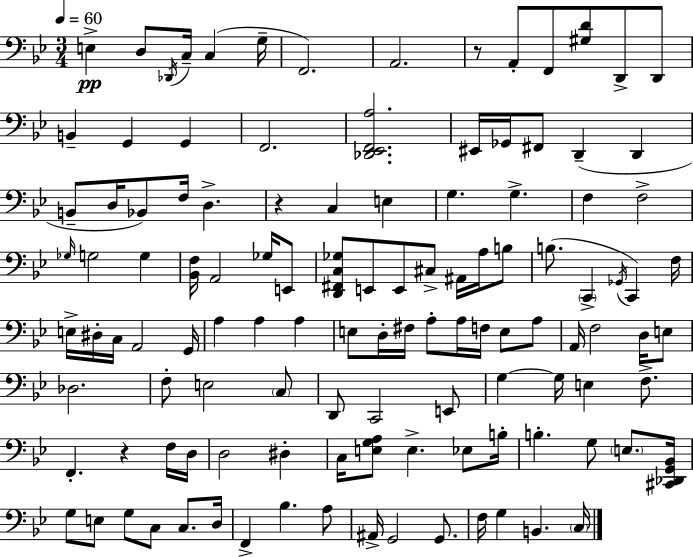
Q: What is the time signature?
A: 3/4